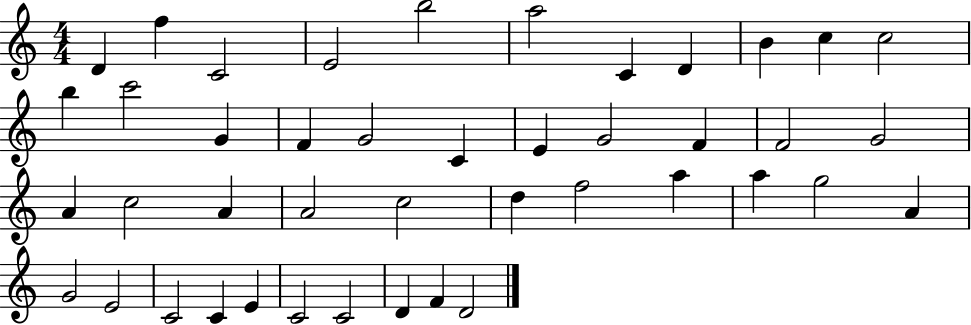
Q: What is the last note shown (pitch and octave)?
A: D4